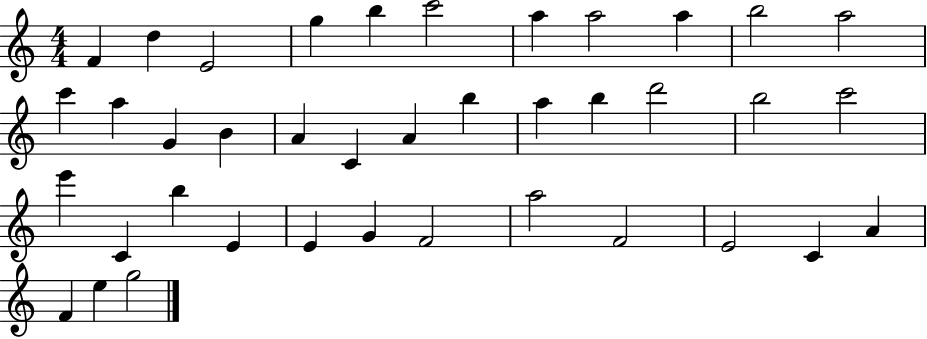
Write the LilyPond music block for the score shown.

{
  \clef treble
  \numericTimeSignature
  \time 4/4
  \key c \major
  f'4 d''4 e'2 | g''4 b''4 c'''2 | a''4 a''2 a''4 | b''2 a''2 | \break c'''4 a''4 g'4 b'4 | a'4 c'4 a'4 b''4 | a''4 b''4 d'''2 | b''2 c'''2 | \break e'''4 c'4 b''4 e'4 | e'4 g'4 f'2 | a''2 f'2 | e'2 c'4 a'4 | \break f'4 e''4 g''2 | \bar "|."
}